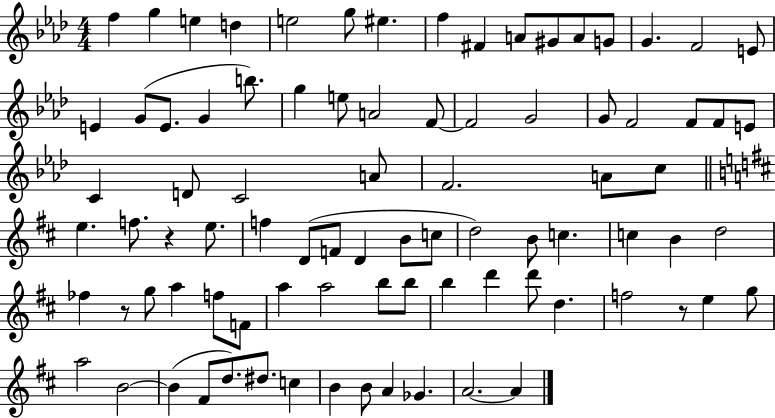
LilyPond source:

{
  \clef treble
  \numericTimeSignature
  \time 4/4
  \key aes \major
  f''4 g''4 e''4 d''4 | e''2 g''8 eis''4. | f''4 fis'4 a'8 gis'8 a'8 g'8 | g'4. f'2 e'8 | \break e'4 g'8( e'8. g'4 b''8.) | g''4 e''8 a'2 f'8~ | f'2 g'2 | g'8 f'2 f'8 f'8 e'8 | \break c'4 d'8 c'2 a'8 | f'2. a'8 c''8 | \bar "||" \break \key b \minor e''4. f''8. r4 e''8. | f''4 d'8( f'8 d'4 b'8 c''8 | d''2) b'8 c''4. | c''4 b'4 d''2 | \break fes''4 r8 g''8 a''4 f''8 f'8 | a''4 a''2 b''8 b''8 | b''4 d'''4 d'''8 d''4. | f''2 r8 e''4 g''8 | \break a''2 b'2~ | b'4( fis'8 d''8.) dis''8. c''4 | b'4 b'8 a'4 ges'4. | a'2.~ a'4 | \break \bar "|."
}